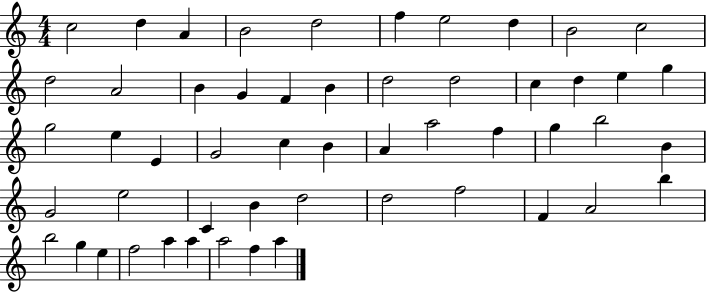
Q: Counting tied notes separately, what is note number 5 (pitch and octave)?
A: D5